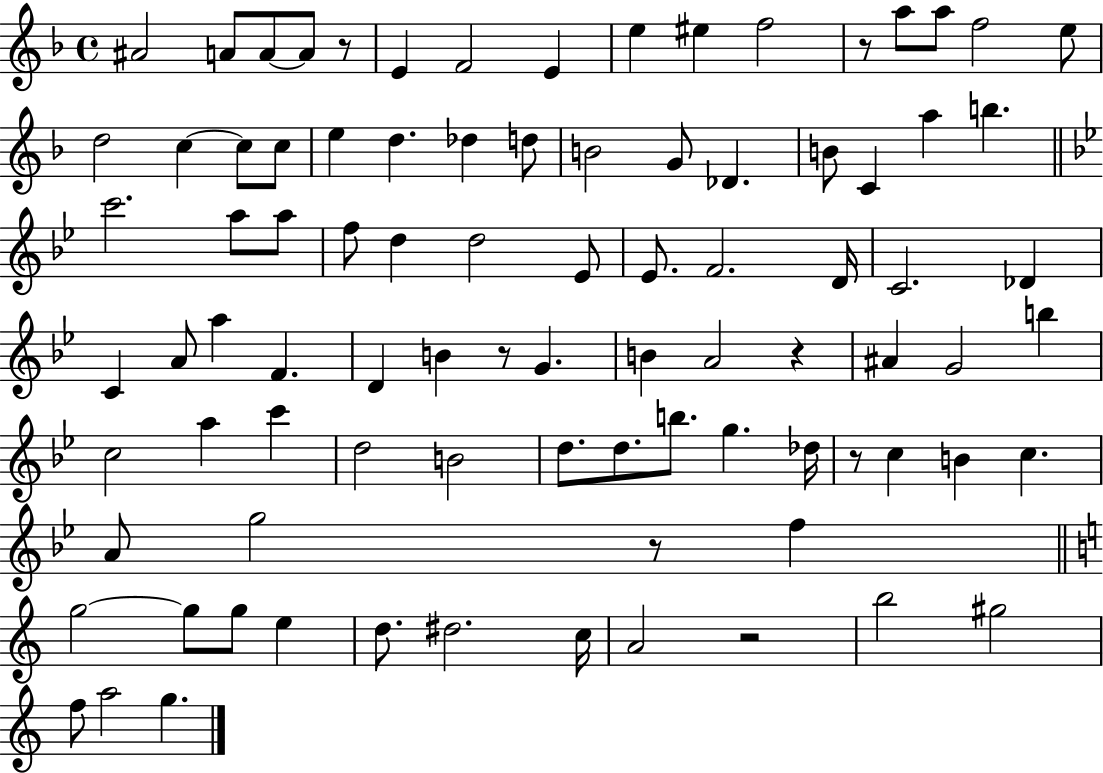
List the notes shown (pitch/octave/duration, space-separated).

A#4/h A4/e A4/e A4/e R/e E4/q F4/h E4/q E5/q E#5/q F5/h R/e A5/e A5/e F5/h E5/e D5/h C5/q C5/e C5/e E5/q D5/q. Db5/q D5/e B4/h G4/e Db4/q. B4/e C4/q A5/q B5/q. C6/h. A5/e A5/e F5/e D5/q D5/h Eb4/e Eb4/e. F4/h. D4/s C4/h. Db4/q C4/q A4/e A5/q F4/q. D4/q B4/q R/e G4/q. B4/q A4/h R/q A#4/q G4/h B5/q C5/h A5/q C6/q D5/h B4/h D5/e. D5/e. B5/e. G5/q. Db5/s R/e C5/q B4/q C5/q. A4/e G5/h R/e F5/q G5/h G5/e G5/e E5/q D5/e. D#5/h. C5/s A4/h R/h B5/h G#5/h F5/e A5/h G5/q.